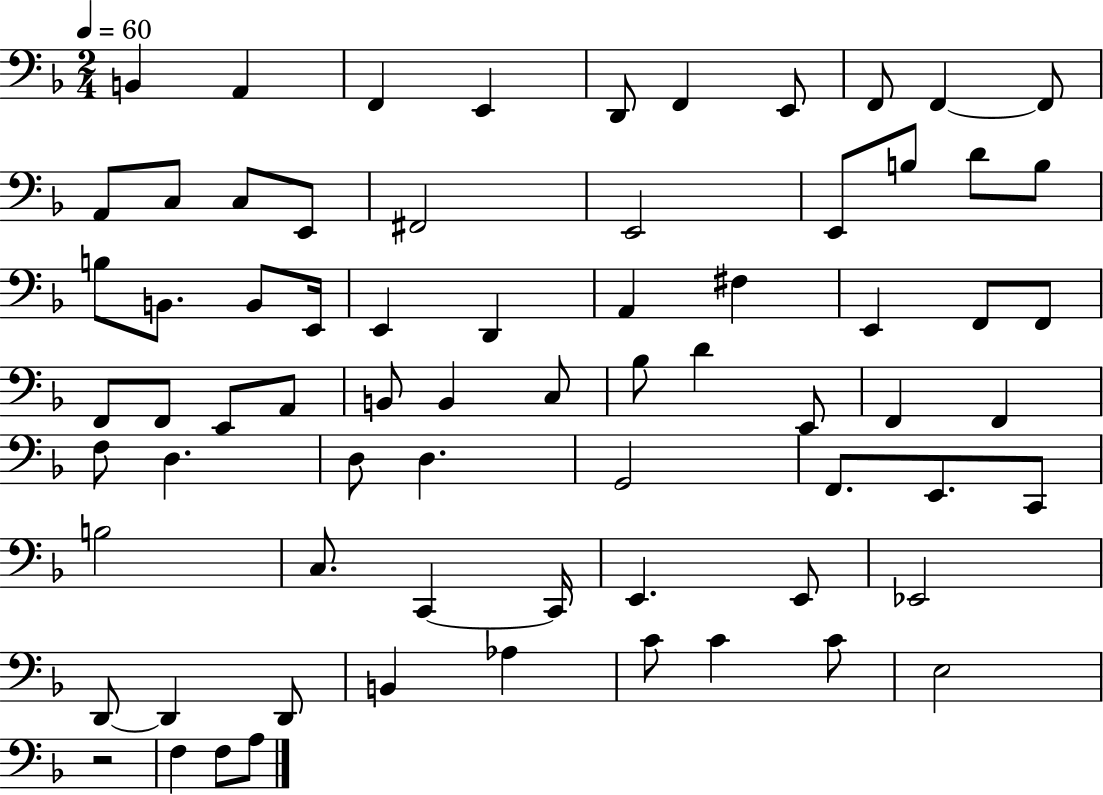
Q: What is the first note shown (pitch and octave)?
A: B2